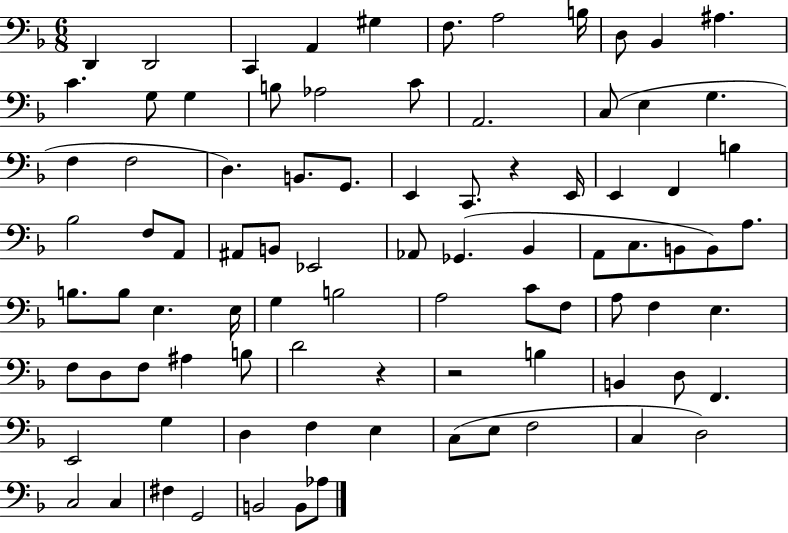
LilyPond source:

{
  \clef bass
  \numericTimeSignature
  \time 6/8
  \key f \major
  d,4 d,2 | c,4 a,4 gis4 | f8. a2 b16 | d8 bes,4 ais4. | \break c'4. g8 g4 | b8 aes2 c'8 | a,2. | c8( e4 g4. | \break f4 f2 | d4.) b,8. g,8. | e,4 c,8. r4 e,16 | e,4 f,4 b4 | \break bes2 f8 a,8 | ais,8 b,8 ees,2 | aes,8 ges,4.( bes,4 | a,8 c8. b,8 b,8) a8. | \break b8. b8 e4. e16 | g4 b2 | a2 c'8 f8 | a8 f4 e4. | \break f8 d8 f8 ais4 b8 | d'2 r4 | r2 b4 | b,4 d8 f,4. | \break e,2 g4 | d4 f4 e4 | c8( e8 f2 | c4 d2) | \break c2 c4 | fis4 g,2 | b,2 b,8 aes8 | \bar "|."
}